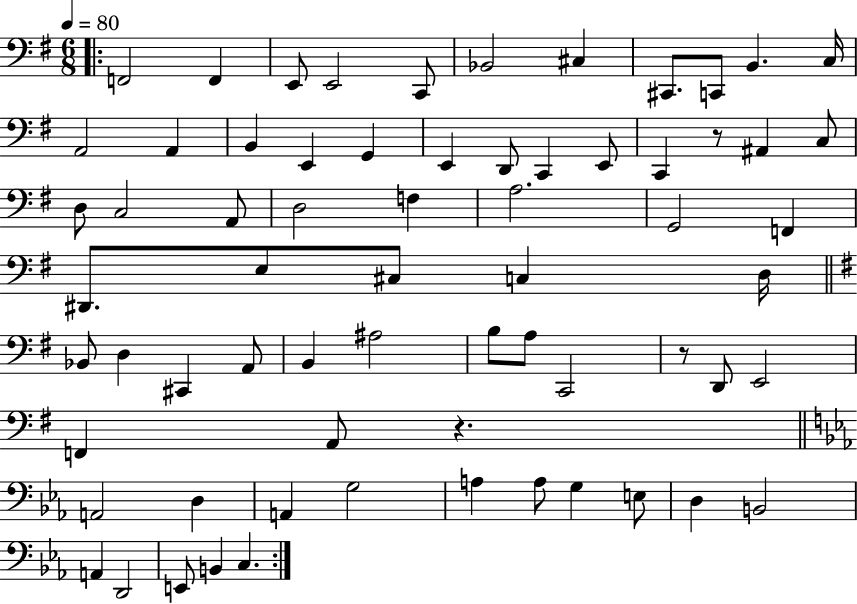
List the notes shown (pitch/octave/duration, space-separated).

F2/h F2/q E2/e E2/h C2/e Bb2/h C#3/q C#2/e. C2/e B2/q. C3/s A2/h A2/q B2/q E2/q G2/q E2/q D2/e C2/q E2/e C2/q R/e A#2/q C3/e D3/e C3/h A2/e D3/h F3/q A3/h. G2/h F2/q D#2/e. E3/e C#3/e C3/q D3/s Bb2/e D3/q C#2/q A2/e B2/q A#3/h B3/e A3/e C2/h R/e D2/e E2/h F2/q A2/e R/q. A2/h D3/q A2/q G3/h A3/q A3/e G3/q E3/e D3/q B2/h A2/q D2/h E2/e B2/q C3/q.